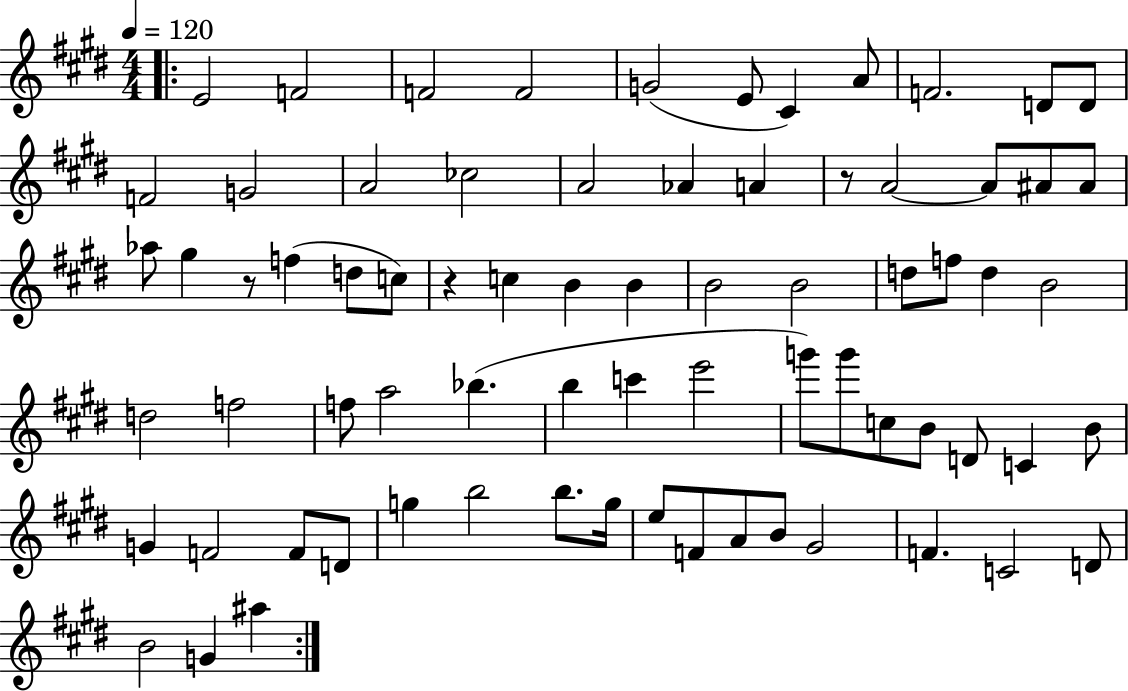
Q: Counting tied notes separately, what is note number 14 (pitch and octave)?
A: A4